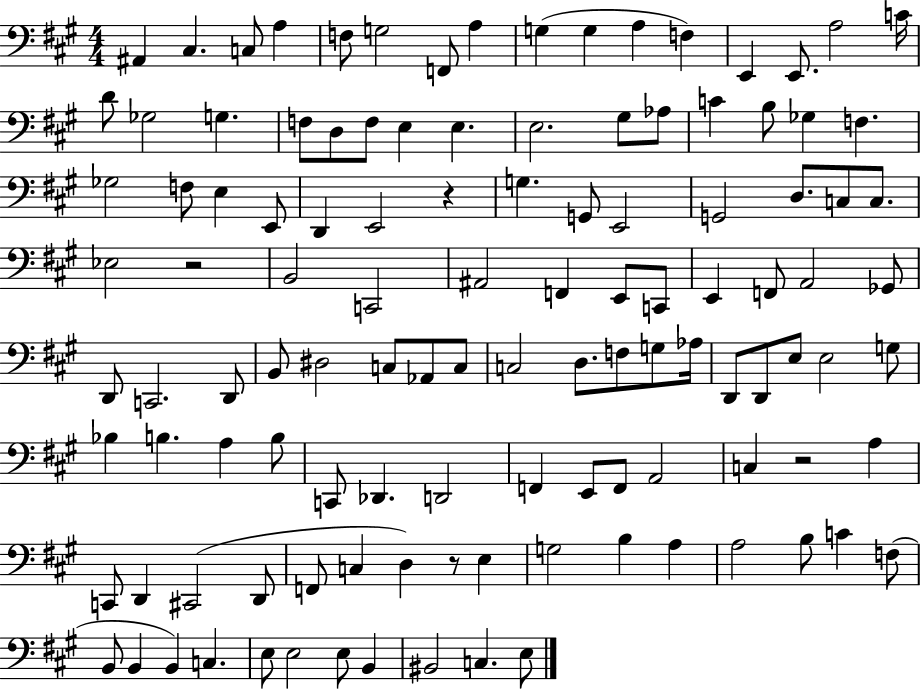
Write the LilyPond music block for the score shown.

{
  \clef bass
  \numericTimeSignature
  \time 4/4
  \key a \major
  ais,4 cis4. c8 a4 | f8 g2 f,8 a4 | g4( g4 a4 f4) | e,4 e,8. a2 c'16 | \break d'8 ges2 g4. | f8 d8 f8 e4 e4. | e2. gis8 aes8 | c'4 b8 ges4 f4. | \break ges2 f8 e4 e,8 | d,4 e,2 r4 | g4. g,8 e,2 | g,2 d8. c8 c8. | \break ees2 r2 | b,2 c,2 | ais,2 f,4 e,8 c,8 | e,4 f,8 a,2 ges,8 | \break d,8 c,2. d,8 | b,8 dis2 c8 aes,8 c8 | c2 d8. f8 g8 aes16 | d,8 d,8 e8 e2 g8 | \break bes4 b4. a4 b8 | c,8 des,4. d,2 | f,4 e,8 f,8 a,2 | c4 r2 a4 | \break c,8 d,4 cis,2( d,8 | f,8 c4 d4) r8 e4 | g2 b4 a4 | a2 b8 c'4 f8( | \break b,8 b,4 b,4) c4. | e8 e2 e8 b,4 | bis,2 c4. e8 | \bar "|."
}